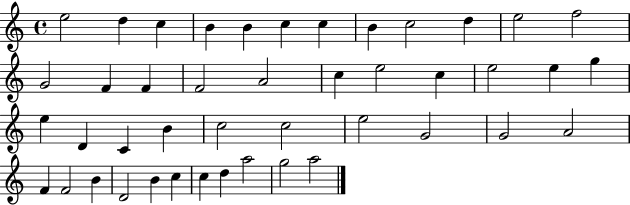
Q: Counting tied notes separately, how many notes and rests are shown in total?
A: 44